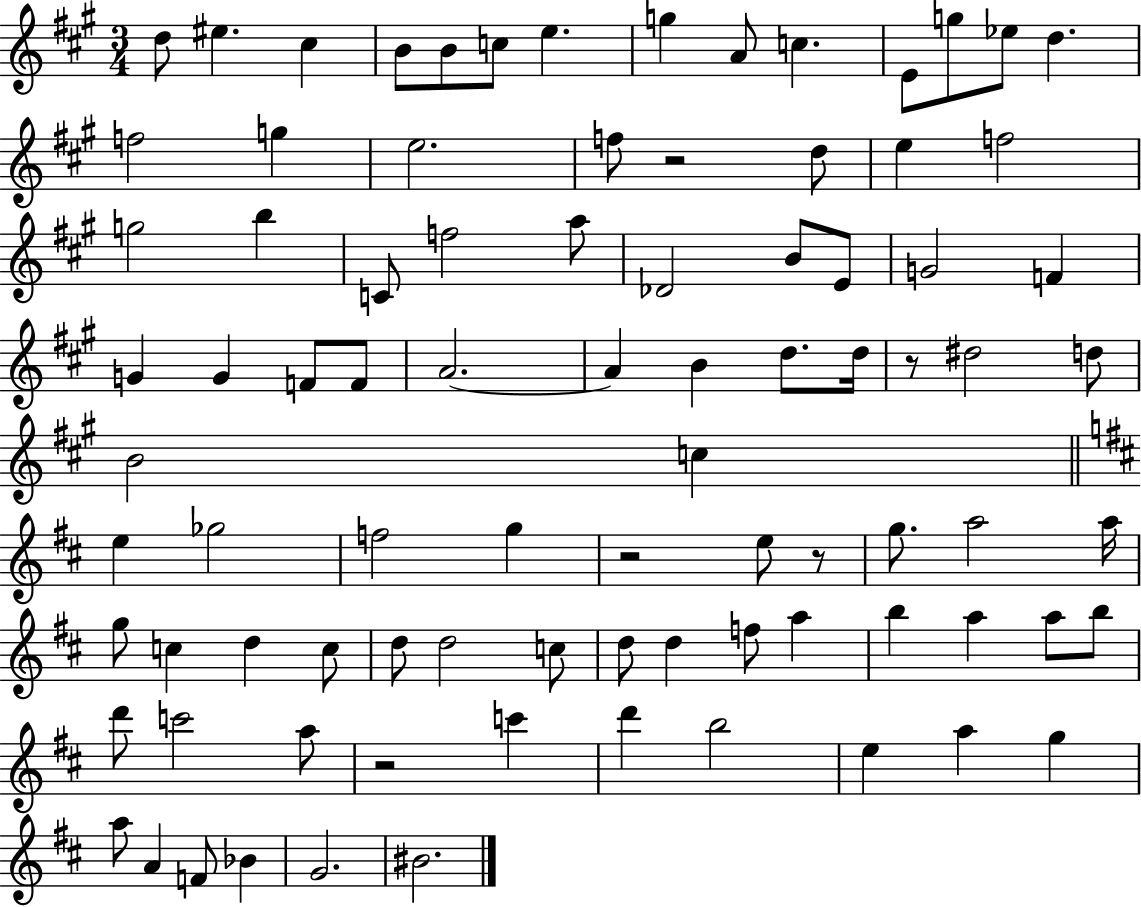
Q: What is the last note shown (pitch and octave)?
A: B#4